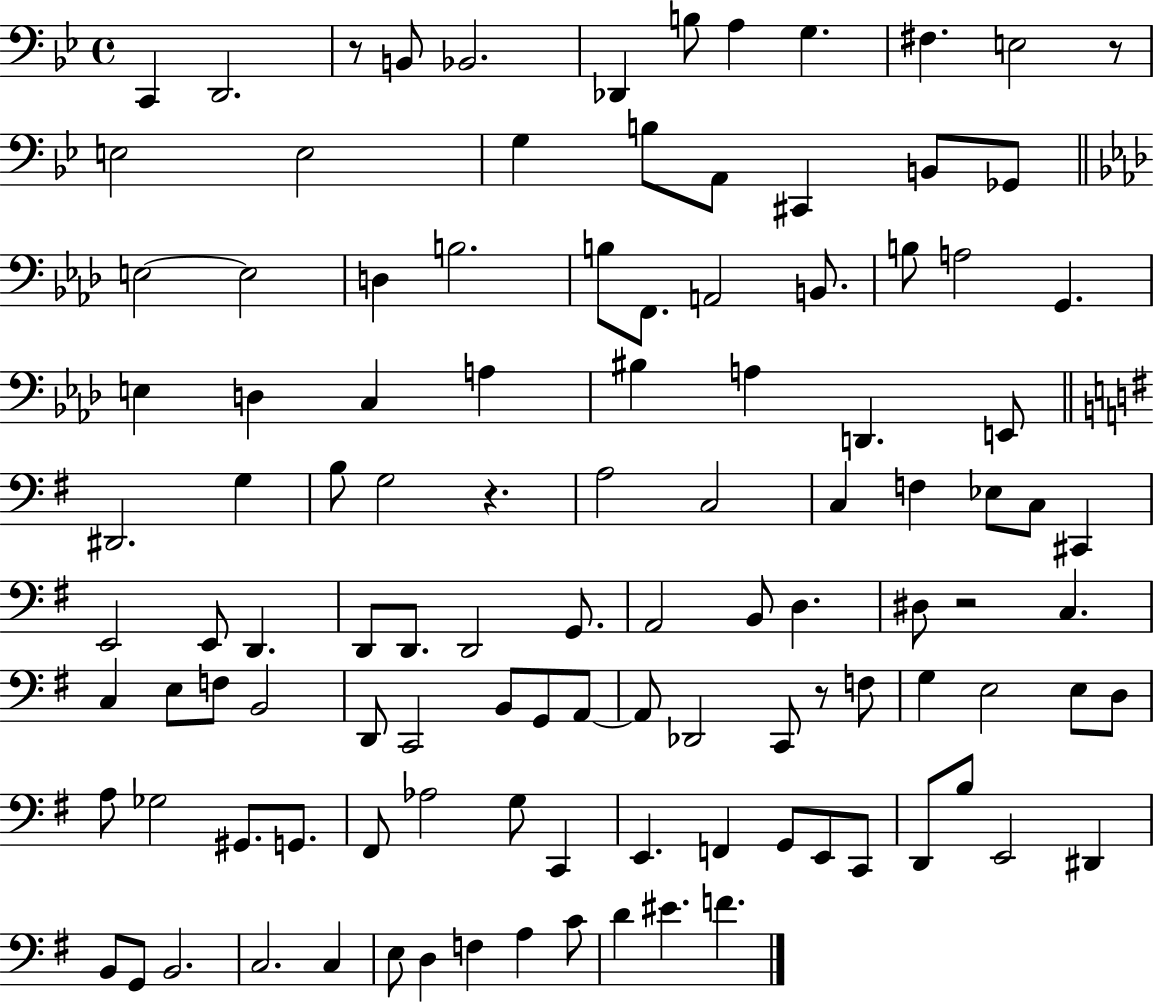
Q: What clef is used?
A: bass